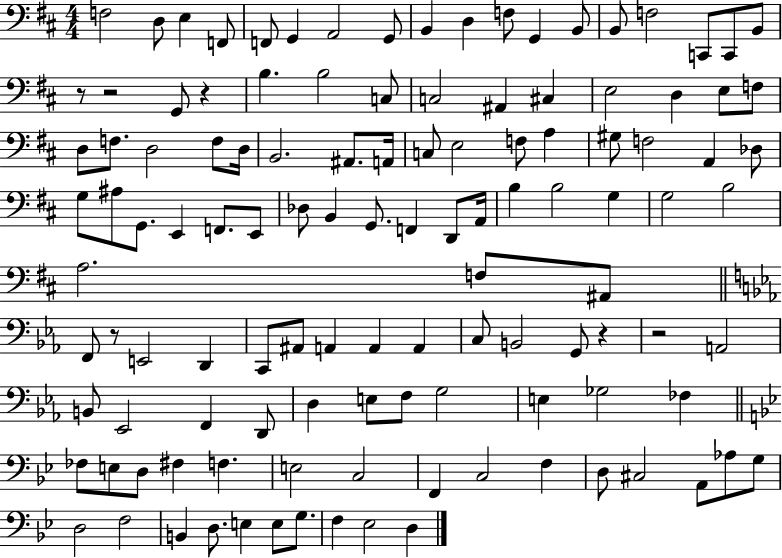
F3/h D3/e E3/q F2/e F2/e G2/q A2/h G2/e B2/q D3/q F3/e G2/q B2/e B2/e F3/h C2/e C2/e B2/e R/e R/h G2/e R/q B3/q. B3/h C3/e C3/h A#2/q C#3/q E3/h D3/q E3/e F3/e D3/e F3/e. D3/h F3/e D3/s B2/h. A#2/e. A2/s C3/e E3/h F3/e A3/q G#3/e F3/h A2/q Db3/e G3/e A#3/e G2/e. E2/q F2/e. E2/e Db3/e B2/q G2/e. F2/q D2/e A2/s B3/q B3/h G3/q G3/h B3/h A3/h. F3/e A#2/e F2/e R/e E2/h D2/q C2/e A#2/e A2/q A2/q A2/q C3/e B2/h G2/e R/q R/h A2/h B2/e Eb2/h F2/q D2/e D3/q E3/e F3/e G3/h E3/q Gb3/h Fb3/q Fb3/e E3/e D3/e F#3/q F3/q. E3/h C3/h F2/q C3/h F3/q D3/e C#3/h A2/e Ab3/e G3/e D3/h F3/h B2/q D3/e. E3/q E3/e G3/e. F3/q Eb3/h D3/q